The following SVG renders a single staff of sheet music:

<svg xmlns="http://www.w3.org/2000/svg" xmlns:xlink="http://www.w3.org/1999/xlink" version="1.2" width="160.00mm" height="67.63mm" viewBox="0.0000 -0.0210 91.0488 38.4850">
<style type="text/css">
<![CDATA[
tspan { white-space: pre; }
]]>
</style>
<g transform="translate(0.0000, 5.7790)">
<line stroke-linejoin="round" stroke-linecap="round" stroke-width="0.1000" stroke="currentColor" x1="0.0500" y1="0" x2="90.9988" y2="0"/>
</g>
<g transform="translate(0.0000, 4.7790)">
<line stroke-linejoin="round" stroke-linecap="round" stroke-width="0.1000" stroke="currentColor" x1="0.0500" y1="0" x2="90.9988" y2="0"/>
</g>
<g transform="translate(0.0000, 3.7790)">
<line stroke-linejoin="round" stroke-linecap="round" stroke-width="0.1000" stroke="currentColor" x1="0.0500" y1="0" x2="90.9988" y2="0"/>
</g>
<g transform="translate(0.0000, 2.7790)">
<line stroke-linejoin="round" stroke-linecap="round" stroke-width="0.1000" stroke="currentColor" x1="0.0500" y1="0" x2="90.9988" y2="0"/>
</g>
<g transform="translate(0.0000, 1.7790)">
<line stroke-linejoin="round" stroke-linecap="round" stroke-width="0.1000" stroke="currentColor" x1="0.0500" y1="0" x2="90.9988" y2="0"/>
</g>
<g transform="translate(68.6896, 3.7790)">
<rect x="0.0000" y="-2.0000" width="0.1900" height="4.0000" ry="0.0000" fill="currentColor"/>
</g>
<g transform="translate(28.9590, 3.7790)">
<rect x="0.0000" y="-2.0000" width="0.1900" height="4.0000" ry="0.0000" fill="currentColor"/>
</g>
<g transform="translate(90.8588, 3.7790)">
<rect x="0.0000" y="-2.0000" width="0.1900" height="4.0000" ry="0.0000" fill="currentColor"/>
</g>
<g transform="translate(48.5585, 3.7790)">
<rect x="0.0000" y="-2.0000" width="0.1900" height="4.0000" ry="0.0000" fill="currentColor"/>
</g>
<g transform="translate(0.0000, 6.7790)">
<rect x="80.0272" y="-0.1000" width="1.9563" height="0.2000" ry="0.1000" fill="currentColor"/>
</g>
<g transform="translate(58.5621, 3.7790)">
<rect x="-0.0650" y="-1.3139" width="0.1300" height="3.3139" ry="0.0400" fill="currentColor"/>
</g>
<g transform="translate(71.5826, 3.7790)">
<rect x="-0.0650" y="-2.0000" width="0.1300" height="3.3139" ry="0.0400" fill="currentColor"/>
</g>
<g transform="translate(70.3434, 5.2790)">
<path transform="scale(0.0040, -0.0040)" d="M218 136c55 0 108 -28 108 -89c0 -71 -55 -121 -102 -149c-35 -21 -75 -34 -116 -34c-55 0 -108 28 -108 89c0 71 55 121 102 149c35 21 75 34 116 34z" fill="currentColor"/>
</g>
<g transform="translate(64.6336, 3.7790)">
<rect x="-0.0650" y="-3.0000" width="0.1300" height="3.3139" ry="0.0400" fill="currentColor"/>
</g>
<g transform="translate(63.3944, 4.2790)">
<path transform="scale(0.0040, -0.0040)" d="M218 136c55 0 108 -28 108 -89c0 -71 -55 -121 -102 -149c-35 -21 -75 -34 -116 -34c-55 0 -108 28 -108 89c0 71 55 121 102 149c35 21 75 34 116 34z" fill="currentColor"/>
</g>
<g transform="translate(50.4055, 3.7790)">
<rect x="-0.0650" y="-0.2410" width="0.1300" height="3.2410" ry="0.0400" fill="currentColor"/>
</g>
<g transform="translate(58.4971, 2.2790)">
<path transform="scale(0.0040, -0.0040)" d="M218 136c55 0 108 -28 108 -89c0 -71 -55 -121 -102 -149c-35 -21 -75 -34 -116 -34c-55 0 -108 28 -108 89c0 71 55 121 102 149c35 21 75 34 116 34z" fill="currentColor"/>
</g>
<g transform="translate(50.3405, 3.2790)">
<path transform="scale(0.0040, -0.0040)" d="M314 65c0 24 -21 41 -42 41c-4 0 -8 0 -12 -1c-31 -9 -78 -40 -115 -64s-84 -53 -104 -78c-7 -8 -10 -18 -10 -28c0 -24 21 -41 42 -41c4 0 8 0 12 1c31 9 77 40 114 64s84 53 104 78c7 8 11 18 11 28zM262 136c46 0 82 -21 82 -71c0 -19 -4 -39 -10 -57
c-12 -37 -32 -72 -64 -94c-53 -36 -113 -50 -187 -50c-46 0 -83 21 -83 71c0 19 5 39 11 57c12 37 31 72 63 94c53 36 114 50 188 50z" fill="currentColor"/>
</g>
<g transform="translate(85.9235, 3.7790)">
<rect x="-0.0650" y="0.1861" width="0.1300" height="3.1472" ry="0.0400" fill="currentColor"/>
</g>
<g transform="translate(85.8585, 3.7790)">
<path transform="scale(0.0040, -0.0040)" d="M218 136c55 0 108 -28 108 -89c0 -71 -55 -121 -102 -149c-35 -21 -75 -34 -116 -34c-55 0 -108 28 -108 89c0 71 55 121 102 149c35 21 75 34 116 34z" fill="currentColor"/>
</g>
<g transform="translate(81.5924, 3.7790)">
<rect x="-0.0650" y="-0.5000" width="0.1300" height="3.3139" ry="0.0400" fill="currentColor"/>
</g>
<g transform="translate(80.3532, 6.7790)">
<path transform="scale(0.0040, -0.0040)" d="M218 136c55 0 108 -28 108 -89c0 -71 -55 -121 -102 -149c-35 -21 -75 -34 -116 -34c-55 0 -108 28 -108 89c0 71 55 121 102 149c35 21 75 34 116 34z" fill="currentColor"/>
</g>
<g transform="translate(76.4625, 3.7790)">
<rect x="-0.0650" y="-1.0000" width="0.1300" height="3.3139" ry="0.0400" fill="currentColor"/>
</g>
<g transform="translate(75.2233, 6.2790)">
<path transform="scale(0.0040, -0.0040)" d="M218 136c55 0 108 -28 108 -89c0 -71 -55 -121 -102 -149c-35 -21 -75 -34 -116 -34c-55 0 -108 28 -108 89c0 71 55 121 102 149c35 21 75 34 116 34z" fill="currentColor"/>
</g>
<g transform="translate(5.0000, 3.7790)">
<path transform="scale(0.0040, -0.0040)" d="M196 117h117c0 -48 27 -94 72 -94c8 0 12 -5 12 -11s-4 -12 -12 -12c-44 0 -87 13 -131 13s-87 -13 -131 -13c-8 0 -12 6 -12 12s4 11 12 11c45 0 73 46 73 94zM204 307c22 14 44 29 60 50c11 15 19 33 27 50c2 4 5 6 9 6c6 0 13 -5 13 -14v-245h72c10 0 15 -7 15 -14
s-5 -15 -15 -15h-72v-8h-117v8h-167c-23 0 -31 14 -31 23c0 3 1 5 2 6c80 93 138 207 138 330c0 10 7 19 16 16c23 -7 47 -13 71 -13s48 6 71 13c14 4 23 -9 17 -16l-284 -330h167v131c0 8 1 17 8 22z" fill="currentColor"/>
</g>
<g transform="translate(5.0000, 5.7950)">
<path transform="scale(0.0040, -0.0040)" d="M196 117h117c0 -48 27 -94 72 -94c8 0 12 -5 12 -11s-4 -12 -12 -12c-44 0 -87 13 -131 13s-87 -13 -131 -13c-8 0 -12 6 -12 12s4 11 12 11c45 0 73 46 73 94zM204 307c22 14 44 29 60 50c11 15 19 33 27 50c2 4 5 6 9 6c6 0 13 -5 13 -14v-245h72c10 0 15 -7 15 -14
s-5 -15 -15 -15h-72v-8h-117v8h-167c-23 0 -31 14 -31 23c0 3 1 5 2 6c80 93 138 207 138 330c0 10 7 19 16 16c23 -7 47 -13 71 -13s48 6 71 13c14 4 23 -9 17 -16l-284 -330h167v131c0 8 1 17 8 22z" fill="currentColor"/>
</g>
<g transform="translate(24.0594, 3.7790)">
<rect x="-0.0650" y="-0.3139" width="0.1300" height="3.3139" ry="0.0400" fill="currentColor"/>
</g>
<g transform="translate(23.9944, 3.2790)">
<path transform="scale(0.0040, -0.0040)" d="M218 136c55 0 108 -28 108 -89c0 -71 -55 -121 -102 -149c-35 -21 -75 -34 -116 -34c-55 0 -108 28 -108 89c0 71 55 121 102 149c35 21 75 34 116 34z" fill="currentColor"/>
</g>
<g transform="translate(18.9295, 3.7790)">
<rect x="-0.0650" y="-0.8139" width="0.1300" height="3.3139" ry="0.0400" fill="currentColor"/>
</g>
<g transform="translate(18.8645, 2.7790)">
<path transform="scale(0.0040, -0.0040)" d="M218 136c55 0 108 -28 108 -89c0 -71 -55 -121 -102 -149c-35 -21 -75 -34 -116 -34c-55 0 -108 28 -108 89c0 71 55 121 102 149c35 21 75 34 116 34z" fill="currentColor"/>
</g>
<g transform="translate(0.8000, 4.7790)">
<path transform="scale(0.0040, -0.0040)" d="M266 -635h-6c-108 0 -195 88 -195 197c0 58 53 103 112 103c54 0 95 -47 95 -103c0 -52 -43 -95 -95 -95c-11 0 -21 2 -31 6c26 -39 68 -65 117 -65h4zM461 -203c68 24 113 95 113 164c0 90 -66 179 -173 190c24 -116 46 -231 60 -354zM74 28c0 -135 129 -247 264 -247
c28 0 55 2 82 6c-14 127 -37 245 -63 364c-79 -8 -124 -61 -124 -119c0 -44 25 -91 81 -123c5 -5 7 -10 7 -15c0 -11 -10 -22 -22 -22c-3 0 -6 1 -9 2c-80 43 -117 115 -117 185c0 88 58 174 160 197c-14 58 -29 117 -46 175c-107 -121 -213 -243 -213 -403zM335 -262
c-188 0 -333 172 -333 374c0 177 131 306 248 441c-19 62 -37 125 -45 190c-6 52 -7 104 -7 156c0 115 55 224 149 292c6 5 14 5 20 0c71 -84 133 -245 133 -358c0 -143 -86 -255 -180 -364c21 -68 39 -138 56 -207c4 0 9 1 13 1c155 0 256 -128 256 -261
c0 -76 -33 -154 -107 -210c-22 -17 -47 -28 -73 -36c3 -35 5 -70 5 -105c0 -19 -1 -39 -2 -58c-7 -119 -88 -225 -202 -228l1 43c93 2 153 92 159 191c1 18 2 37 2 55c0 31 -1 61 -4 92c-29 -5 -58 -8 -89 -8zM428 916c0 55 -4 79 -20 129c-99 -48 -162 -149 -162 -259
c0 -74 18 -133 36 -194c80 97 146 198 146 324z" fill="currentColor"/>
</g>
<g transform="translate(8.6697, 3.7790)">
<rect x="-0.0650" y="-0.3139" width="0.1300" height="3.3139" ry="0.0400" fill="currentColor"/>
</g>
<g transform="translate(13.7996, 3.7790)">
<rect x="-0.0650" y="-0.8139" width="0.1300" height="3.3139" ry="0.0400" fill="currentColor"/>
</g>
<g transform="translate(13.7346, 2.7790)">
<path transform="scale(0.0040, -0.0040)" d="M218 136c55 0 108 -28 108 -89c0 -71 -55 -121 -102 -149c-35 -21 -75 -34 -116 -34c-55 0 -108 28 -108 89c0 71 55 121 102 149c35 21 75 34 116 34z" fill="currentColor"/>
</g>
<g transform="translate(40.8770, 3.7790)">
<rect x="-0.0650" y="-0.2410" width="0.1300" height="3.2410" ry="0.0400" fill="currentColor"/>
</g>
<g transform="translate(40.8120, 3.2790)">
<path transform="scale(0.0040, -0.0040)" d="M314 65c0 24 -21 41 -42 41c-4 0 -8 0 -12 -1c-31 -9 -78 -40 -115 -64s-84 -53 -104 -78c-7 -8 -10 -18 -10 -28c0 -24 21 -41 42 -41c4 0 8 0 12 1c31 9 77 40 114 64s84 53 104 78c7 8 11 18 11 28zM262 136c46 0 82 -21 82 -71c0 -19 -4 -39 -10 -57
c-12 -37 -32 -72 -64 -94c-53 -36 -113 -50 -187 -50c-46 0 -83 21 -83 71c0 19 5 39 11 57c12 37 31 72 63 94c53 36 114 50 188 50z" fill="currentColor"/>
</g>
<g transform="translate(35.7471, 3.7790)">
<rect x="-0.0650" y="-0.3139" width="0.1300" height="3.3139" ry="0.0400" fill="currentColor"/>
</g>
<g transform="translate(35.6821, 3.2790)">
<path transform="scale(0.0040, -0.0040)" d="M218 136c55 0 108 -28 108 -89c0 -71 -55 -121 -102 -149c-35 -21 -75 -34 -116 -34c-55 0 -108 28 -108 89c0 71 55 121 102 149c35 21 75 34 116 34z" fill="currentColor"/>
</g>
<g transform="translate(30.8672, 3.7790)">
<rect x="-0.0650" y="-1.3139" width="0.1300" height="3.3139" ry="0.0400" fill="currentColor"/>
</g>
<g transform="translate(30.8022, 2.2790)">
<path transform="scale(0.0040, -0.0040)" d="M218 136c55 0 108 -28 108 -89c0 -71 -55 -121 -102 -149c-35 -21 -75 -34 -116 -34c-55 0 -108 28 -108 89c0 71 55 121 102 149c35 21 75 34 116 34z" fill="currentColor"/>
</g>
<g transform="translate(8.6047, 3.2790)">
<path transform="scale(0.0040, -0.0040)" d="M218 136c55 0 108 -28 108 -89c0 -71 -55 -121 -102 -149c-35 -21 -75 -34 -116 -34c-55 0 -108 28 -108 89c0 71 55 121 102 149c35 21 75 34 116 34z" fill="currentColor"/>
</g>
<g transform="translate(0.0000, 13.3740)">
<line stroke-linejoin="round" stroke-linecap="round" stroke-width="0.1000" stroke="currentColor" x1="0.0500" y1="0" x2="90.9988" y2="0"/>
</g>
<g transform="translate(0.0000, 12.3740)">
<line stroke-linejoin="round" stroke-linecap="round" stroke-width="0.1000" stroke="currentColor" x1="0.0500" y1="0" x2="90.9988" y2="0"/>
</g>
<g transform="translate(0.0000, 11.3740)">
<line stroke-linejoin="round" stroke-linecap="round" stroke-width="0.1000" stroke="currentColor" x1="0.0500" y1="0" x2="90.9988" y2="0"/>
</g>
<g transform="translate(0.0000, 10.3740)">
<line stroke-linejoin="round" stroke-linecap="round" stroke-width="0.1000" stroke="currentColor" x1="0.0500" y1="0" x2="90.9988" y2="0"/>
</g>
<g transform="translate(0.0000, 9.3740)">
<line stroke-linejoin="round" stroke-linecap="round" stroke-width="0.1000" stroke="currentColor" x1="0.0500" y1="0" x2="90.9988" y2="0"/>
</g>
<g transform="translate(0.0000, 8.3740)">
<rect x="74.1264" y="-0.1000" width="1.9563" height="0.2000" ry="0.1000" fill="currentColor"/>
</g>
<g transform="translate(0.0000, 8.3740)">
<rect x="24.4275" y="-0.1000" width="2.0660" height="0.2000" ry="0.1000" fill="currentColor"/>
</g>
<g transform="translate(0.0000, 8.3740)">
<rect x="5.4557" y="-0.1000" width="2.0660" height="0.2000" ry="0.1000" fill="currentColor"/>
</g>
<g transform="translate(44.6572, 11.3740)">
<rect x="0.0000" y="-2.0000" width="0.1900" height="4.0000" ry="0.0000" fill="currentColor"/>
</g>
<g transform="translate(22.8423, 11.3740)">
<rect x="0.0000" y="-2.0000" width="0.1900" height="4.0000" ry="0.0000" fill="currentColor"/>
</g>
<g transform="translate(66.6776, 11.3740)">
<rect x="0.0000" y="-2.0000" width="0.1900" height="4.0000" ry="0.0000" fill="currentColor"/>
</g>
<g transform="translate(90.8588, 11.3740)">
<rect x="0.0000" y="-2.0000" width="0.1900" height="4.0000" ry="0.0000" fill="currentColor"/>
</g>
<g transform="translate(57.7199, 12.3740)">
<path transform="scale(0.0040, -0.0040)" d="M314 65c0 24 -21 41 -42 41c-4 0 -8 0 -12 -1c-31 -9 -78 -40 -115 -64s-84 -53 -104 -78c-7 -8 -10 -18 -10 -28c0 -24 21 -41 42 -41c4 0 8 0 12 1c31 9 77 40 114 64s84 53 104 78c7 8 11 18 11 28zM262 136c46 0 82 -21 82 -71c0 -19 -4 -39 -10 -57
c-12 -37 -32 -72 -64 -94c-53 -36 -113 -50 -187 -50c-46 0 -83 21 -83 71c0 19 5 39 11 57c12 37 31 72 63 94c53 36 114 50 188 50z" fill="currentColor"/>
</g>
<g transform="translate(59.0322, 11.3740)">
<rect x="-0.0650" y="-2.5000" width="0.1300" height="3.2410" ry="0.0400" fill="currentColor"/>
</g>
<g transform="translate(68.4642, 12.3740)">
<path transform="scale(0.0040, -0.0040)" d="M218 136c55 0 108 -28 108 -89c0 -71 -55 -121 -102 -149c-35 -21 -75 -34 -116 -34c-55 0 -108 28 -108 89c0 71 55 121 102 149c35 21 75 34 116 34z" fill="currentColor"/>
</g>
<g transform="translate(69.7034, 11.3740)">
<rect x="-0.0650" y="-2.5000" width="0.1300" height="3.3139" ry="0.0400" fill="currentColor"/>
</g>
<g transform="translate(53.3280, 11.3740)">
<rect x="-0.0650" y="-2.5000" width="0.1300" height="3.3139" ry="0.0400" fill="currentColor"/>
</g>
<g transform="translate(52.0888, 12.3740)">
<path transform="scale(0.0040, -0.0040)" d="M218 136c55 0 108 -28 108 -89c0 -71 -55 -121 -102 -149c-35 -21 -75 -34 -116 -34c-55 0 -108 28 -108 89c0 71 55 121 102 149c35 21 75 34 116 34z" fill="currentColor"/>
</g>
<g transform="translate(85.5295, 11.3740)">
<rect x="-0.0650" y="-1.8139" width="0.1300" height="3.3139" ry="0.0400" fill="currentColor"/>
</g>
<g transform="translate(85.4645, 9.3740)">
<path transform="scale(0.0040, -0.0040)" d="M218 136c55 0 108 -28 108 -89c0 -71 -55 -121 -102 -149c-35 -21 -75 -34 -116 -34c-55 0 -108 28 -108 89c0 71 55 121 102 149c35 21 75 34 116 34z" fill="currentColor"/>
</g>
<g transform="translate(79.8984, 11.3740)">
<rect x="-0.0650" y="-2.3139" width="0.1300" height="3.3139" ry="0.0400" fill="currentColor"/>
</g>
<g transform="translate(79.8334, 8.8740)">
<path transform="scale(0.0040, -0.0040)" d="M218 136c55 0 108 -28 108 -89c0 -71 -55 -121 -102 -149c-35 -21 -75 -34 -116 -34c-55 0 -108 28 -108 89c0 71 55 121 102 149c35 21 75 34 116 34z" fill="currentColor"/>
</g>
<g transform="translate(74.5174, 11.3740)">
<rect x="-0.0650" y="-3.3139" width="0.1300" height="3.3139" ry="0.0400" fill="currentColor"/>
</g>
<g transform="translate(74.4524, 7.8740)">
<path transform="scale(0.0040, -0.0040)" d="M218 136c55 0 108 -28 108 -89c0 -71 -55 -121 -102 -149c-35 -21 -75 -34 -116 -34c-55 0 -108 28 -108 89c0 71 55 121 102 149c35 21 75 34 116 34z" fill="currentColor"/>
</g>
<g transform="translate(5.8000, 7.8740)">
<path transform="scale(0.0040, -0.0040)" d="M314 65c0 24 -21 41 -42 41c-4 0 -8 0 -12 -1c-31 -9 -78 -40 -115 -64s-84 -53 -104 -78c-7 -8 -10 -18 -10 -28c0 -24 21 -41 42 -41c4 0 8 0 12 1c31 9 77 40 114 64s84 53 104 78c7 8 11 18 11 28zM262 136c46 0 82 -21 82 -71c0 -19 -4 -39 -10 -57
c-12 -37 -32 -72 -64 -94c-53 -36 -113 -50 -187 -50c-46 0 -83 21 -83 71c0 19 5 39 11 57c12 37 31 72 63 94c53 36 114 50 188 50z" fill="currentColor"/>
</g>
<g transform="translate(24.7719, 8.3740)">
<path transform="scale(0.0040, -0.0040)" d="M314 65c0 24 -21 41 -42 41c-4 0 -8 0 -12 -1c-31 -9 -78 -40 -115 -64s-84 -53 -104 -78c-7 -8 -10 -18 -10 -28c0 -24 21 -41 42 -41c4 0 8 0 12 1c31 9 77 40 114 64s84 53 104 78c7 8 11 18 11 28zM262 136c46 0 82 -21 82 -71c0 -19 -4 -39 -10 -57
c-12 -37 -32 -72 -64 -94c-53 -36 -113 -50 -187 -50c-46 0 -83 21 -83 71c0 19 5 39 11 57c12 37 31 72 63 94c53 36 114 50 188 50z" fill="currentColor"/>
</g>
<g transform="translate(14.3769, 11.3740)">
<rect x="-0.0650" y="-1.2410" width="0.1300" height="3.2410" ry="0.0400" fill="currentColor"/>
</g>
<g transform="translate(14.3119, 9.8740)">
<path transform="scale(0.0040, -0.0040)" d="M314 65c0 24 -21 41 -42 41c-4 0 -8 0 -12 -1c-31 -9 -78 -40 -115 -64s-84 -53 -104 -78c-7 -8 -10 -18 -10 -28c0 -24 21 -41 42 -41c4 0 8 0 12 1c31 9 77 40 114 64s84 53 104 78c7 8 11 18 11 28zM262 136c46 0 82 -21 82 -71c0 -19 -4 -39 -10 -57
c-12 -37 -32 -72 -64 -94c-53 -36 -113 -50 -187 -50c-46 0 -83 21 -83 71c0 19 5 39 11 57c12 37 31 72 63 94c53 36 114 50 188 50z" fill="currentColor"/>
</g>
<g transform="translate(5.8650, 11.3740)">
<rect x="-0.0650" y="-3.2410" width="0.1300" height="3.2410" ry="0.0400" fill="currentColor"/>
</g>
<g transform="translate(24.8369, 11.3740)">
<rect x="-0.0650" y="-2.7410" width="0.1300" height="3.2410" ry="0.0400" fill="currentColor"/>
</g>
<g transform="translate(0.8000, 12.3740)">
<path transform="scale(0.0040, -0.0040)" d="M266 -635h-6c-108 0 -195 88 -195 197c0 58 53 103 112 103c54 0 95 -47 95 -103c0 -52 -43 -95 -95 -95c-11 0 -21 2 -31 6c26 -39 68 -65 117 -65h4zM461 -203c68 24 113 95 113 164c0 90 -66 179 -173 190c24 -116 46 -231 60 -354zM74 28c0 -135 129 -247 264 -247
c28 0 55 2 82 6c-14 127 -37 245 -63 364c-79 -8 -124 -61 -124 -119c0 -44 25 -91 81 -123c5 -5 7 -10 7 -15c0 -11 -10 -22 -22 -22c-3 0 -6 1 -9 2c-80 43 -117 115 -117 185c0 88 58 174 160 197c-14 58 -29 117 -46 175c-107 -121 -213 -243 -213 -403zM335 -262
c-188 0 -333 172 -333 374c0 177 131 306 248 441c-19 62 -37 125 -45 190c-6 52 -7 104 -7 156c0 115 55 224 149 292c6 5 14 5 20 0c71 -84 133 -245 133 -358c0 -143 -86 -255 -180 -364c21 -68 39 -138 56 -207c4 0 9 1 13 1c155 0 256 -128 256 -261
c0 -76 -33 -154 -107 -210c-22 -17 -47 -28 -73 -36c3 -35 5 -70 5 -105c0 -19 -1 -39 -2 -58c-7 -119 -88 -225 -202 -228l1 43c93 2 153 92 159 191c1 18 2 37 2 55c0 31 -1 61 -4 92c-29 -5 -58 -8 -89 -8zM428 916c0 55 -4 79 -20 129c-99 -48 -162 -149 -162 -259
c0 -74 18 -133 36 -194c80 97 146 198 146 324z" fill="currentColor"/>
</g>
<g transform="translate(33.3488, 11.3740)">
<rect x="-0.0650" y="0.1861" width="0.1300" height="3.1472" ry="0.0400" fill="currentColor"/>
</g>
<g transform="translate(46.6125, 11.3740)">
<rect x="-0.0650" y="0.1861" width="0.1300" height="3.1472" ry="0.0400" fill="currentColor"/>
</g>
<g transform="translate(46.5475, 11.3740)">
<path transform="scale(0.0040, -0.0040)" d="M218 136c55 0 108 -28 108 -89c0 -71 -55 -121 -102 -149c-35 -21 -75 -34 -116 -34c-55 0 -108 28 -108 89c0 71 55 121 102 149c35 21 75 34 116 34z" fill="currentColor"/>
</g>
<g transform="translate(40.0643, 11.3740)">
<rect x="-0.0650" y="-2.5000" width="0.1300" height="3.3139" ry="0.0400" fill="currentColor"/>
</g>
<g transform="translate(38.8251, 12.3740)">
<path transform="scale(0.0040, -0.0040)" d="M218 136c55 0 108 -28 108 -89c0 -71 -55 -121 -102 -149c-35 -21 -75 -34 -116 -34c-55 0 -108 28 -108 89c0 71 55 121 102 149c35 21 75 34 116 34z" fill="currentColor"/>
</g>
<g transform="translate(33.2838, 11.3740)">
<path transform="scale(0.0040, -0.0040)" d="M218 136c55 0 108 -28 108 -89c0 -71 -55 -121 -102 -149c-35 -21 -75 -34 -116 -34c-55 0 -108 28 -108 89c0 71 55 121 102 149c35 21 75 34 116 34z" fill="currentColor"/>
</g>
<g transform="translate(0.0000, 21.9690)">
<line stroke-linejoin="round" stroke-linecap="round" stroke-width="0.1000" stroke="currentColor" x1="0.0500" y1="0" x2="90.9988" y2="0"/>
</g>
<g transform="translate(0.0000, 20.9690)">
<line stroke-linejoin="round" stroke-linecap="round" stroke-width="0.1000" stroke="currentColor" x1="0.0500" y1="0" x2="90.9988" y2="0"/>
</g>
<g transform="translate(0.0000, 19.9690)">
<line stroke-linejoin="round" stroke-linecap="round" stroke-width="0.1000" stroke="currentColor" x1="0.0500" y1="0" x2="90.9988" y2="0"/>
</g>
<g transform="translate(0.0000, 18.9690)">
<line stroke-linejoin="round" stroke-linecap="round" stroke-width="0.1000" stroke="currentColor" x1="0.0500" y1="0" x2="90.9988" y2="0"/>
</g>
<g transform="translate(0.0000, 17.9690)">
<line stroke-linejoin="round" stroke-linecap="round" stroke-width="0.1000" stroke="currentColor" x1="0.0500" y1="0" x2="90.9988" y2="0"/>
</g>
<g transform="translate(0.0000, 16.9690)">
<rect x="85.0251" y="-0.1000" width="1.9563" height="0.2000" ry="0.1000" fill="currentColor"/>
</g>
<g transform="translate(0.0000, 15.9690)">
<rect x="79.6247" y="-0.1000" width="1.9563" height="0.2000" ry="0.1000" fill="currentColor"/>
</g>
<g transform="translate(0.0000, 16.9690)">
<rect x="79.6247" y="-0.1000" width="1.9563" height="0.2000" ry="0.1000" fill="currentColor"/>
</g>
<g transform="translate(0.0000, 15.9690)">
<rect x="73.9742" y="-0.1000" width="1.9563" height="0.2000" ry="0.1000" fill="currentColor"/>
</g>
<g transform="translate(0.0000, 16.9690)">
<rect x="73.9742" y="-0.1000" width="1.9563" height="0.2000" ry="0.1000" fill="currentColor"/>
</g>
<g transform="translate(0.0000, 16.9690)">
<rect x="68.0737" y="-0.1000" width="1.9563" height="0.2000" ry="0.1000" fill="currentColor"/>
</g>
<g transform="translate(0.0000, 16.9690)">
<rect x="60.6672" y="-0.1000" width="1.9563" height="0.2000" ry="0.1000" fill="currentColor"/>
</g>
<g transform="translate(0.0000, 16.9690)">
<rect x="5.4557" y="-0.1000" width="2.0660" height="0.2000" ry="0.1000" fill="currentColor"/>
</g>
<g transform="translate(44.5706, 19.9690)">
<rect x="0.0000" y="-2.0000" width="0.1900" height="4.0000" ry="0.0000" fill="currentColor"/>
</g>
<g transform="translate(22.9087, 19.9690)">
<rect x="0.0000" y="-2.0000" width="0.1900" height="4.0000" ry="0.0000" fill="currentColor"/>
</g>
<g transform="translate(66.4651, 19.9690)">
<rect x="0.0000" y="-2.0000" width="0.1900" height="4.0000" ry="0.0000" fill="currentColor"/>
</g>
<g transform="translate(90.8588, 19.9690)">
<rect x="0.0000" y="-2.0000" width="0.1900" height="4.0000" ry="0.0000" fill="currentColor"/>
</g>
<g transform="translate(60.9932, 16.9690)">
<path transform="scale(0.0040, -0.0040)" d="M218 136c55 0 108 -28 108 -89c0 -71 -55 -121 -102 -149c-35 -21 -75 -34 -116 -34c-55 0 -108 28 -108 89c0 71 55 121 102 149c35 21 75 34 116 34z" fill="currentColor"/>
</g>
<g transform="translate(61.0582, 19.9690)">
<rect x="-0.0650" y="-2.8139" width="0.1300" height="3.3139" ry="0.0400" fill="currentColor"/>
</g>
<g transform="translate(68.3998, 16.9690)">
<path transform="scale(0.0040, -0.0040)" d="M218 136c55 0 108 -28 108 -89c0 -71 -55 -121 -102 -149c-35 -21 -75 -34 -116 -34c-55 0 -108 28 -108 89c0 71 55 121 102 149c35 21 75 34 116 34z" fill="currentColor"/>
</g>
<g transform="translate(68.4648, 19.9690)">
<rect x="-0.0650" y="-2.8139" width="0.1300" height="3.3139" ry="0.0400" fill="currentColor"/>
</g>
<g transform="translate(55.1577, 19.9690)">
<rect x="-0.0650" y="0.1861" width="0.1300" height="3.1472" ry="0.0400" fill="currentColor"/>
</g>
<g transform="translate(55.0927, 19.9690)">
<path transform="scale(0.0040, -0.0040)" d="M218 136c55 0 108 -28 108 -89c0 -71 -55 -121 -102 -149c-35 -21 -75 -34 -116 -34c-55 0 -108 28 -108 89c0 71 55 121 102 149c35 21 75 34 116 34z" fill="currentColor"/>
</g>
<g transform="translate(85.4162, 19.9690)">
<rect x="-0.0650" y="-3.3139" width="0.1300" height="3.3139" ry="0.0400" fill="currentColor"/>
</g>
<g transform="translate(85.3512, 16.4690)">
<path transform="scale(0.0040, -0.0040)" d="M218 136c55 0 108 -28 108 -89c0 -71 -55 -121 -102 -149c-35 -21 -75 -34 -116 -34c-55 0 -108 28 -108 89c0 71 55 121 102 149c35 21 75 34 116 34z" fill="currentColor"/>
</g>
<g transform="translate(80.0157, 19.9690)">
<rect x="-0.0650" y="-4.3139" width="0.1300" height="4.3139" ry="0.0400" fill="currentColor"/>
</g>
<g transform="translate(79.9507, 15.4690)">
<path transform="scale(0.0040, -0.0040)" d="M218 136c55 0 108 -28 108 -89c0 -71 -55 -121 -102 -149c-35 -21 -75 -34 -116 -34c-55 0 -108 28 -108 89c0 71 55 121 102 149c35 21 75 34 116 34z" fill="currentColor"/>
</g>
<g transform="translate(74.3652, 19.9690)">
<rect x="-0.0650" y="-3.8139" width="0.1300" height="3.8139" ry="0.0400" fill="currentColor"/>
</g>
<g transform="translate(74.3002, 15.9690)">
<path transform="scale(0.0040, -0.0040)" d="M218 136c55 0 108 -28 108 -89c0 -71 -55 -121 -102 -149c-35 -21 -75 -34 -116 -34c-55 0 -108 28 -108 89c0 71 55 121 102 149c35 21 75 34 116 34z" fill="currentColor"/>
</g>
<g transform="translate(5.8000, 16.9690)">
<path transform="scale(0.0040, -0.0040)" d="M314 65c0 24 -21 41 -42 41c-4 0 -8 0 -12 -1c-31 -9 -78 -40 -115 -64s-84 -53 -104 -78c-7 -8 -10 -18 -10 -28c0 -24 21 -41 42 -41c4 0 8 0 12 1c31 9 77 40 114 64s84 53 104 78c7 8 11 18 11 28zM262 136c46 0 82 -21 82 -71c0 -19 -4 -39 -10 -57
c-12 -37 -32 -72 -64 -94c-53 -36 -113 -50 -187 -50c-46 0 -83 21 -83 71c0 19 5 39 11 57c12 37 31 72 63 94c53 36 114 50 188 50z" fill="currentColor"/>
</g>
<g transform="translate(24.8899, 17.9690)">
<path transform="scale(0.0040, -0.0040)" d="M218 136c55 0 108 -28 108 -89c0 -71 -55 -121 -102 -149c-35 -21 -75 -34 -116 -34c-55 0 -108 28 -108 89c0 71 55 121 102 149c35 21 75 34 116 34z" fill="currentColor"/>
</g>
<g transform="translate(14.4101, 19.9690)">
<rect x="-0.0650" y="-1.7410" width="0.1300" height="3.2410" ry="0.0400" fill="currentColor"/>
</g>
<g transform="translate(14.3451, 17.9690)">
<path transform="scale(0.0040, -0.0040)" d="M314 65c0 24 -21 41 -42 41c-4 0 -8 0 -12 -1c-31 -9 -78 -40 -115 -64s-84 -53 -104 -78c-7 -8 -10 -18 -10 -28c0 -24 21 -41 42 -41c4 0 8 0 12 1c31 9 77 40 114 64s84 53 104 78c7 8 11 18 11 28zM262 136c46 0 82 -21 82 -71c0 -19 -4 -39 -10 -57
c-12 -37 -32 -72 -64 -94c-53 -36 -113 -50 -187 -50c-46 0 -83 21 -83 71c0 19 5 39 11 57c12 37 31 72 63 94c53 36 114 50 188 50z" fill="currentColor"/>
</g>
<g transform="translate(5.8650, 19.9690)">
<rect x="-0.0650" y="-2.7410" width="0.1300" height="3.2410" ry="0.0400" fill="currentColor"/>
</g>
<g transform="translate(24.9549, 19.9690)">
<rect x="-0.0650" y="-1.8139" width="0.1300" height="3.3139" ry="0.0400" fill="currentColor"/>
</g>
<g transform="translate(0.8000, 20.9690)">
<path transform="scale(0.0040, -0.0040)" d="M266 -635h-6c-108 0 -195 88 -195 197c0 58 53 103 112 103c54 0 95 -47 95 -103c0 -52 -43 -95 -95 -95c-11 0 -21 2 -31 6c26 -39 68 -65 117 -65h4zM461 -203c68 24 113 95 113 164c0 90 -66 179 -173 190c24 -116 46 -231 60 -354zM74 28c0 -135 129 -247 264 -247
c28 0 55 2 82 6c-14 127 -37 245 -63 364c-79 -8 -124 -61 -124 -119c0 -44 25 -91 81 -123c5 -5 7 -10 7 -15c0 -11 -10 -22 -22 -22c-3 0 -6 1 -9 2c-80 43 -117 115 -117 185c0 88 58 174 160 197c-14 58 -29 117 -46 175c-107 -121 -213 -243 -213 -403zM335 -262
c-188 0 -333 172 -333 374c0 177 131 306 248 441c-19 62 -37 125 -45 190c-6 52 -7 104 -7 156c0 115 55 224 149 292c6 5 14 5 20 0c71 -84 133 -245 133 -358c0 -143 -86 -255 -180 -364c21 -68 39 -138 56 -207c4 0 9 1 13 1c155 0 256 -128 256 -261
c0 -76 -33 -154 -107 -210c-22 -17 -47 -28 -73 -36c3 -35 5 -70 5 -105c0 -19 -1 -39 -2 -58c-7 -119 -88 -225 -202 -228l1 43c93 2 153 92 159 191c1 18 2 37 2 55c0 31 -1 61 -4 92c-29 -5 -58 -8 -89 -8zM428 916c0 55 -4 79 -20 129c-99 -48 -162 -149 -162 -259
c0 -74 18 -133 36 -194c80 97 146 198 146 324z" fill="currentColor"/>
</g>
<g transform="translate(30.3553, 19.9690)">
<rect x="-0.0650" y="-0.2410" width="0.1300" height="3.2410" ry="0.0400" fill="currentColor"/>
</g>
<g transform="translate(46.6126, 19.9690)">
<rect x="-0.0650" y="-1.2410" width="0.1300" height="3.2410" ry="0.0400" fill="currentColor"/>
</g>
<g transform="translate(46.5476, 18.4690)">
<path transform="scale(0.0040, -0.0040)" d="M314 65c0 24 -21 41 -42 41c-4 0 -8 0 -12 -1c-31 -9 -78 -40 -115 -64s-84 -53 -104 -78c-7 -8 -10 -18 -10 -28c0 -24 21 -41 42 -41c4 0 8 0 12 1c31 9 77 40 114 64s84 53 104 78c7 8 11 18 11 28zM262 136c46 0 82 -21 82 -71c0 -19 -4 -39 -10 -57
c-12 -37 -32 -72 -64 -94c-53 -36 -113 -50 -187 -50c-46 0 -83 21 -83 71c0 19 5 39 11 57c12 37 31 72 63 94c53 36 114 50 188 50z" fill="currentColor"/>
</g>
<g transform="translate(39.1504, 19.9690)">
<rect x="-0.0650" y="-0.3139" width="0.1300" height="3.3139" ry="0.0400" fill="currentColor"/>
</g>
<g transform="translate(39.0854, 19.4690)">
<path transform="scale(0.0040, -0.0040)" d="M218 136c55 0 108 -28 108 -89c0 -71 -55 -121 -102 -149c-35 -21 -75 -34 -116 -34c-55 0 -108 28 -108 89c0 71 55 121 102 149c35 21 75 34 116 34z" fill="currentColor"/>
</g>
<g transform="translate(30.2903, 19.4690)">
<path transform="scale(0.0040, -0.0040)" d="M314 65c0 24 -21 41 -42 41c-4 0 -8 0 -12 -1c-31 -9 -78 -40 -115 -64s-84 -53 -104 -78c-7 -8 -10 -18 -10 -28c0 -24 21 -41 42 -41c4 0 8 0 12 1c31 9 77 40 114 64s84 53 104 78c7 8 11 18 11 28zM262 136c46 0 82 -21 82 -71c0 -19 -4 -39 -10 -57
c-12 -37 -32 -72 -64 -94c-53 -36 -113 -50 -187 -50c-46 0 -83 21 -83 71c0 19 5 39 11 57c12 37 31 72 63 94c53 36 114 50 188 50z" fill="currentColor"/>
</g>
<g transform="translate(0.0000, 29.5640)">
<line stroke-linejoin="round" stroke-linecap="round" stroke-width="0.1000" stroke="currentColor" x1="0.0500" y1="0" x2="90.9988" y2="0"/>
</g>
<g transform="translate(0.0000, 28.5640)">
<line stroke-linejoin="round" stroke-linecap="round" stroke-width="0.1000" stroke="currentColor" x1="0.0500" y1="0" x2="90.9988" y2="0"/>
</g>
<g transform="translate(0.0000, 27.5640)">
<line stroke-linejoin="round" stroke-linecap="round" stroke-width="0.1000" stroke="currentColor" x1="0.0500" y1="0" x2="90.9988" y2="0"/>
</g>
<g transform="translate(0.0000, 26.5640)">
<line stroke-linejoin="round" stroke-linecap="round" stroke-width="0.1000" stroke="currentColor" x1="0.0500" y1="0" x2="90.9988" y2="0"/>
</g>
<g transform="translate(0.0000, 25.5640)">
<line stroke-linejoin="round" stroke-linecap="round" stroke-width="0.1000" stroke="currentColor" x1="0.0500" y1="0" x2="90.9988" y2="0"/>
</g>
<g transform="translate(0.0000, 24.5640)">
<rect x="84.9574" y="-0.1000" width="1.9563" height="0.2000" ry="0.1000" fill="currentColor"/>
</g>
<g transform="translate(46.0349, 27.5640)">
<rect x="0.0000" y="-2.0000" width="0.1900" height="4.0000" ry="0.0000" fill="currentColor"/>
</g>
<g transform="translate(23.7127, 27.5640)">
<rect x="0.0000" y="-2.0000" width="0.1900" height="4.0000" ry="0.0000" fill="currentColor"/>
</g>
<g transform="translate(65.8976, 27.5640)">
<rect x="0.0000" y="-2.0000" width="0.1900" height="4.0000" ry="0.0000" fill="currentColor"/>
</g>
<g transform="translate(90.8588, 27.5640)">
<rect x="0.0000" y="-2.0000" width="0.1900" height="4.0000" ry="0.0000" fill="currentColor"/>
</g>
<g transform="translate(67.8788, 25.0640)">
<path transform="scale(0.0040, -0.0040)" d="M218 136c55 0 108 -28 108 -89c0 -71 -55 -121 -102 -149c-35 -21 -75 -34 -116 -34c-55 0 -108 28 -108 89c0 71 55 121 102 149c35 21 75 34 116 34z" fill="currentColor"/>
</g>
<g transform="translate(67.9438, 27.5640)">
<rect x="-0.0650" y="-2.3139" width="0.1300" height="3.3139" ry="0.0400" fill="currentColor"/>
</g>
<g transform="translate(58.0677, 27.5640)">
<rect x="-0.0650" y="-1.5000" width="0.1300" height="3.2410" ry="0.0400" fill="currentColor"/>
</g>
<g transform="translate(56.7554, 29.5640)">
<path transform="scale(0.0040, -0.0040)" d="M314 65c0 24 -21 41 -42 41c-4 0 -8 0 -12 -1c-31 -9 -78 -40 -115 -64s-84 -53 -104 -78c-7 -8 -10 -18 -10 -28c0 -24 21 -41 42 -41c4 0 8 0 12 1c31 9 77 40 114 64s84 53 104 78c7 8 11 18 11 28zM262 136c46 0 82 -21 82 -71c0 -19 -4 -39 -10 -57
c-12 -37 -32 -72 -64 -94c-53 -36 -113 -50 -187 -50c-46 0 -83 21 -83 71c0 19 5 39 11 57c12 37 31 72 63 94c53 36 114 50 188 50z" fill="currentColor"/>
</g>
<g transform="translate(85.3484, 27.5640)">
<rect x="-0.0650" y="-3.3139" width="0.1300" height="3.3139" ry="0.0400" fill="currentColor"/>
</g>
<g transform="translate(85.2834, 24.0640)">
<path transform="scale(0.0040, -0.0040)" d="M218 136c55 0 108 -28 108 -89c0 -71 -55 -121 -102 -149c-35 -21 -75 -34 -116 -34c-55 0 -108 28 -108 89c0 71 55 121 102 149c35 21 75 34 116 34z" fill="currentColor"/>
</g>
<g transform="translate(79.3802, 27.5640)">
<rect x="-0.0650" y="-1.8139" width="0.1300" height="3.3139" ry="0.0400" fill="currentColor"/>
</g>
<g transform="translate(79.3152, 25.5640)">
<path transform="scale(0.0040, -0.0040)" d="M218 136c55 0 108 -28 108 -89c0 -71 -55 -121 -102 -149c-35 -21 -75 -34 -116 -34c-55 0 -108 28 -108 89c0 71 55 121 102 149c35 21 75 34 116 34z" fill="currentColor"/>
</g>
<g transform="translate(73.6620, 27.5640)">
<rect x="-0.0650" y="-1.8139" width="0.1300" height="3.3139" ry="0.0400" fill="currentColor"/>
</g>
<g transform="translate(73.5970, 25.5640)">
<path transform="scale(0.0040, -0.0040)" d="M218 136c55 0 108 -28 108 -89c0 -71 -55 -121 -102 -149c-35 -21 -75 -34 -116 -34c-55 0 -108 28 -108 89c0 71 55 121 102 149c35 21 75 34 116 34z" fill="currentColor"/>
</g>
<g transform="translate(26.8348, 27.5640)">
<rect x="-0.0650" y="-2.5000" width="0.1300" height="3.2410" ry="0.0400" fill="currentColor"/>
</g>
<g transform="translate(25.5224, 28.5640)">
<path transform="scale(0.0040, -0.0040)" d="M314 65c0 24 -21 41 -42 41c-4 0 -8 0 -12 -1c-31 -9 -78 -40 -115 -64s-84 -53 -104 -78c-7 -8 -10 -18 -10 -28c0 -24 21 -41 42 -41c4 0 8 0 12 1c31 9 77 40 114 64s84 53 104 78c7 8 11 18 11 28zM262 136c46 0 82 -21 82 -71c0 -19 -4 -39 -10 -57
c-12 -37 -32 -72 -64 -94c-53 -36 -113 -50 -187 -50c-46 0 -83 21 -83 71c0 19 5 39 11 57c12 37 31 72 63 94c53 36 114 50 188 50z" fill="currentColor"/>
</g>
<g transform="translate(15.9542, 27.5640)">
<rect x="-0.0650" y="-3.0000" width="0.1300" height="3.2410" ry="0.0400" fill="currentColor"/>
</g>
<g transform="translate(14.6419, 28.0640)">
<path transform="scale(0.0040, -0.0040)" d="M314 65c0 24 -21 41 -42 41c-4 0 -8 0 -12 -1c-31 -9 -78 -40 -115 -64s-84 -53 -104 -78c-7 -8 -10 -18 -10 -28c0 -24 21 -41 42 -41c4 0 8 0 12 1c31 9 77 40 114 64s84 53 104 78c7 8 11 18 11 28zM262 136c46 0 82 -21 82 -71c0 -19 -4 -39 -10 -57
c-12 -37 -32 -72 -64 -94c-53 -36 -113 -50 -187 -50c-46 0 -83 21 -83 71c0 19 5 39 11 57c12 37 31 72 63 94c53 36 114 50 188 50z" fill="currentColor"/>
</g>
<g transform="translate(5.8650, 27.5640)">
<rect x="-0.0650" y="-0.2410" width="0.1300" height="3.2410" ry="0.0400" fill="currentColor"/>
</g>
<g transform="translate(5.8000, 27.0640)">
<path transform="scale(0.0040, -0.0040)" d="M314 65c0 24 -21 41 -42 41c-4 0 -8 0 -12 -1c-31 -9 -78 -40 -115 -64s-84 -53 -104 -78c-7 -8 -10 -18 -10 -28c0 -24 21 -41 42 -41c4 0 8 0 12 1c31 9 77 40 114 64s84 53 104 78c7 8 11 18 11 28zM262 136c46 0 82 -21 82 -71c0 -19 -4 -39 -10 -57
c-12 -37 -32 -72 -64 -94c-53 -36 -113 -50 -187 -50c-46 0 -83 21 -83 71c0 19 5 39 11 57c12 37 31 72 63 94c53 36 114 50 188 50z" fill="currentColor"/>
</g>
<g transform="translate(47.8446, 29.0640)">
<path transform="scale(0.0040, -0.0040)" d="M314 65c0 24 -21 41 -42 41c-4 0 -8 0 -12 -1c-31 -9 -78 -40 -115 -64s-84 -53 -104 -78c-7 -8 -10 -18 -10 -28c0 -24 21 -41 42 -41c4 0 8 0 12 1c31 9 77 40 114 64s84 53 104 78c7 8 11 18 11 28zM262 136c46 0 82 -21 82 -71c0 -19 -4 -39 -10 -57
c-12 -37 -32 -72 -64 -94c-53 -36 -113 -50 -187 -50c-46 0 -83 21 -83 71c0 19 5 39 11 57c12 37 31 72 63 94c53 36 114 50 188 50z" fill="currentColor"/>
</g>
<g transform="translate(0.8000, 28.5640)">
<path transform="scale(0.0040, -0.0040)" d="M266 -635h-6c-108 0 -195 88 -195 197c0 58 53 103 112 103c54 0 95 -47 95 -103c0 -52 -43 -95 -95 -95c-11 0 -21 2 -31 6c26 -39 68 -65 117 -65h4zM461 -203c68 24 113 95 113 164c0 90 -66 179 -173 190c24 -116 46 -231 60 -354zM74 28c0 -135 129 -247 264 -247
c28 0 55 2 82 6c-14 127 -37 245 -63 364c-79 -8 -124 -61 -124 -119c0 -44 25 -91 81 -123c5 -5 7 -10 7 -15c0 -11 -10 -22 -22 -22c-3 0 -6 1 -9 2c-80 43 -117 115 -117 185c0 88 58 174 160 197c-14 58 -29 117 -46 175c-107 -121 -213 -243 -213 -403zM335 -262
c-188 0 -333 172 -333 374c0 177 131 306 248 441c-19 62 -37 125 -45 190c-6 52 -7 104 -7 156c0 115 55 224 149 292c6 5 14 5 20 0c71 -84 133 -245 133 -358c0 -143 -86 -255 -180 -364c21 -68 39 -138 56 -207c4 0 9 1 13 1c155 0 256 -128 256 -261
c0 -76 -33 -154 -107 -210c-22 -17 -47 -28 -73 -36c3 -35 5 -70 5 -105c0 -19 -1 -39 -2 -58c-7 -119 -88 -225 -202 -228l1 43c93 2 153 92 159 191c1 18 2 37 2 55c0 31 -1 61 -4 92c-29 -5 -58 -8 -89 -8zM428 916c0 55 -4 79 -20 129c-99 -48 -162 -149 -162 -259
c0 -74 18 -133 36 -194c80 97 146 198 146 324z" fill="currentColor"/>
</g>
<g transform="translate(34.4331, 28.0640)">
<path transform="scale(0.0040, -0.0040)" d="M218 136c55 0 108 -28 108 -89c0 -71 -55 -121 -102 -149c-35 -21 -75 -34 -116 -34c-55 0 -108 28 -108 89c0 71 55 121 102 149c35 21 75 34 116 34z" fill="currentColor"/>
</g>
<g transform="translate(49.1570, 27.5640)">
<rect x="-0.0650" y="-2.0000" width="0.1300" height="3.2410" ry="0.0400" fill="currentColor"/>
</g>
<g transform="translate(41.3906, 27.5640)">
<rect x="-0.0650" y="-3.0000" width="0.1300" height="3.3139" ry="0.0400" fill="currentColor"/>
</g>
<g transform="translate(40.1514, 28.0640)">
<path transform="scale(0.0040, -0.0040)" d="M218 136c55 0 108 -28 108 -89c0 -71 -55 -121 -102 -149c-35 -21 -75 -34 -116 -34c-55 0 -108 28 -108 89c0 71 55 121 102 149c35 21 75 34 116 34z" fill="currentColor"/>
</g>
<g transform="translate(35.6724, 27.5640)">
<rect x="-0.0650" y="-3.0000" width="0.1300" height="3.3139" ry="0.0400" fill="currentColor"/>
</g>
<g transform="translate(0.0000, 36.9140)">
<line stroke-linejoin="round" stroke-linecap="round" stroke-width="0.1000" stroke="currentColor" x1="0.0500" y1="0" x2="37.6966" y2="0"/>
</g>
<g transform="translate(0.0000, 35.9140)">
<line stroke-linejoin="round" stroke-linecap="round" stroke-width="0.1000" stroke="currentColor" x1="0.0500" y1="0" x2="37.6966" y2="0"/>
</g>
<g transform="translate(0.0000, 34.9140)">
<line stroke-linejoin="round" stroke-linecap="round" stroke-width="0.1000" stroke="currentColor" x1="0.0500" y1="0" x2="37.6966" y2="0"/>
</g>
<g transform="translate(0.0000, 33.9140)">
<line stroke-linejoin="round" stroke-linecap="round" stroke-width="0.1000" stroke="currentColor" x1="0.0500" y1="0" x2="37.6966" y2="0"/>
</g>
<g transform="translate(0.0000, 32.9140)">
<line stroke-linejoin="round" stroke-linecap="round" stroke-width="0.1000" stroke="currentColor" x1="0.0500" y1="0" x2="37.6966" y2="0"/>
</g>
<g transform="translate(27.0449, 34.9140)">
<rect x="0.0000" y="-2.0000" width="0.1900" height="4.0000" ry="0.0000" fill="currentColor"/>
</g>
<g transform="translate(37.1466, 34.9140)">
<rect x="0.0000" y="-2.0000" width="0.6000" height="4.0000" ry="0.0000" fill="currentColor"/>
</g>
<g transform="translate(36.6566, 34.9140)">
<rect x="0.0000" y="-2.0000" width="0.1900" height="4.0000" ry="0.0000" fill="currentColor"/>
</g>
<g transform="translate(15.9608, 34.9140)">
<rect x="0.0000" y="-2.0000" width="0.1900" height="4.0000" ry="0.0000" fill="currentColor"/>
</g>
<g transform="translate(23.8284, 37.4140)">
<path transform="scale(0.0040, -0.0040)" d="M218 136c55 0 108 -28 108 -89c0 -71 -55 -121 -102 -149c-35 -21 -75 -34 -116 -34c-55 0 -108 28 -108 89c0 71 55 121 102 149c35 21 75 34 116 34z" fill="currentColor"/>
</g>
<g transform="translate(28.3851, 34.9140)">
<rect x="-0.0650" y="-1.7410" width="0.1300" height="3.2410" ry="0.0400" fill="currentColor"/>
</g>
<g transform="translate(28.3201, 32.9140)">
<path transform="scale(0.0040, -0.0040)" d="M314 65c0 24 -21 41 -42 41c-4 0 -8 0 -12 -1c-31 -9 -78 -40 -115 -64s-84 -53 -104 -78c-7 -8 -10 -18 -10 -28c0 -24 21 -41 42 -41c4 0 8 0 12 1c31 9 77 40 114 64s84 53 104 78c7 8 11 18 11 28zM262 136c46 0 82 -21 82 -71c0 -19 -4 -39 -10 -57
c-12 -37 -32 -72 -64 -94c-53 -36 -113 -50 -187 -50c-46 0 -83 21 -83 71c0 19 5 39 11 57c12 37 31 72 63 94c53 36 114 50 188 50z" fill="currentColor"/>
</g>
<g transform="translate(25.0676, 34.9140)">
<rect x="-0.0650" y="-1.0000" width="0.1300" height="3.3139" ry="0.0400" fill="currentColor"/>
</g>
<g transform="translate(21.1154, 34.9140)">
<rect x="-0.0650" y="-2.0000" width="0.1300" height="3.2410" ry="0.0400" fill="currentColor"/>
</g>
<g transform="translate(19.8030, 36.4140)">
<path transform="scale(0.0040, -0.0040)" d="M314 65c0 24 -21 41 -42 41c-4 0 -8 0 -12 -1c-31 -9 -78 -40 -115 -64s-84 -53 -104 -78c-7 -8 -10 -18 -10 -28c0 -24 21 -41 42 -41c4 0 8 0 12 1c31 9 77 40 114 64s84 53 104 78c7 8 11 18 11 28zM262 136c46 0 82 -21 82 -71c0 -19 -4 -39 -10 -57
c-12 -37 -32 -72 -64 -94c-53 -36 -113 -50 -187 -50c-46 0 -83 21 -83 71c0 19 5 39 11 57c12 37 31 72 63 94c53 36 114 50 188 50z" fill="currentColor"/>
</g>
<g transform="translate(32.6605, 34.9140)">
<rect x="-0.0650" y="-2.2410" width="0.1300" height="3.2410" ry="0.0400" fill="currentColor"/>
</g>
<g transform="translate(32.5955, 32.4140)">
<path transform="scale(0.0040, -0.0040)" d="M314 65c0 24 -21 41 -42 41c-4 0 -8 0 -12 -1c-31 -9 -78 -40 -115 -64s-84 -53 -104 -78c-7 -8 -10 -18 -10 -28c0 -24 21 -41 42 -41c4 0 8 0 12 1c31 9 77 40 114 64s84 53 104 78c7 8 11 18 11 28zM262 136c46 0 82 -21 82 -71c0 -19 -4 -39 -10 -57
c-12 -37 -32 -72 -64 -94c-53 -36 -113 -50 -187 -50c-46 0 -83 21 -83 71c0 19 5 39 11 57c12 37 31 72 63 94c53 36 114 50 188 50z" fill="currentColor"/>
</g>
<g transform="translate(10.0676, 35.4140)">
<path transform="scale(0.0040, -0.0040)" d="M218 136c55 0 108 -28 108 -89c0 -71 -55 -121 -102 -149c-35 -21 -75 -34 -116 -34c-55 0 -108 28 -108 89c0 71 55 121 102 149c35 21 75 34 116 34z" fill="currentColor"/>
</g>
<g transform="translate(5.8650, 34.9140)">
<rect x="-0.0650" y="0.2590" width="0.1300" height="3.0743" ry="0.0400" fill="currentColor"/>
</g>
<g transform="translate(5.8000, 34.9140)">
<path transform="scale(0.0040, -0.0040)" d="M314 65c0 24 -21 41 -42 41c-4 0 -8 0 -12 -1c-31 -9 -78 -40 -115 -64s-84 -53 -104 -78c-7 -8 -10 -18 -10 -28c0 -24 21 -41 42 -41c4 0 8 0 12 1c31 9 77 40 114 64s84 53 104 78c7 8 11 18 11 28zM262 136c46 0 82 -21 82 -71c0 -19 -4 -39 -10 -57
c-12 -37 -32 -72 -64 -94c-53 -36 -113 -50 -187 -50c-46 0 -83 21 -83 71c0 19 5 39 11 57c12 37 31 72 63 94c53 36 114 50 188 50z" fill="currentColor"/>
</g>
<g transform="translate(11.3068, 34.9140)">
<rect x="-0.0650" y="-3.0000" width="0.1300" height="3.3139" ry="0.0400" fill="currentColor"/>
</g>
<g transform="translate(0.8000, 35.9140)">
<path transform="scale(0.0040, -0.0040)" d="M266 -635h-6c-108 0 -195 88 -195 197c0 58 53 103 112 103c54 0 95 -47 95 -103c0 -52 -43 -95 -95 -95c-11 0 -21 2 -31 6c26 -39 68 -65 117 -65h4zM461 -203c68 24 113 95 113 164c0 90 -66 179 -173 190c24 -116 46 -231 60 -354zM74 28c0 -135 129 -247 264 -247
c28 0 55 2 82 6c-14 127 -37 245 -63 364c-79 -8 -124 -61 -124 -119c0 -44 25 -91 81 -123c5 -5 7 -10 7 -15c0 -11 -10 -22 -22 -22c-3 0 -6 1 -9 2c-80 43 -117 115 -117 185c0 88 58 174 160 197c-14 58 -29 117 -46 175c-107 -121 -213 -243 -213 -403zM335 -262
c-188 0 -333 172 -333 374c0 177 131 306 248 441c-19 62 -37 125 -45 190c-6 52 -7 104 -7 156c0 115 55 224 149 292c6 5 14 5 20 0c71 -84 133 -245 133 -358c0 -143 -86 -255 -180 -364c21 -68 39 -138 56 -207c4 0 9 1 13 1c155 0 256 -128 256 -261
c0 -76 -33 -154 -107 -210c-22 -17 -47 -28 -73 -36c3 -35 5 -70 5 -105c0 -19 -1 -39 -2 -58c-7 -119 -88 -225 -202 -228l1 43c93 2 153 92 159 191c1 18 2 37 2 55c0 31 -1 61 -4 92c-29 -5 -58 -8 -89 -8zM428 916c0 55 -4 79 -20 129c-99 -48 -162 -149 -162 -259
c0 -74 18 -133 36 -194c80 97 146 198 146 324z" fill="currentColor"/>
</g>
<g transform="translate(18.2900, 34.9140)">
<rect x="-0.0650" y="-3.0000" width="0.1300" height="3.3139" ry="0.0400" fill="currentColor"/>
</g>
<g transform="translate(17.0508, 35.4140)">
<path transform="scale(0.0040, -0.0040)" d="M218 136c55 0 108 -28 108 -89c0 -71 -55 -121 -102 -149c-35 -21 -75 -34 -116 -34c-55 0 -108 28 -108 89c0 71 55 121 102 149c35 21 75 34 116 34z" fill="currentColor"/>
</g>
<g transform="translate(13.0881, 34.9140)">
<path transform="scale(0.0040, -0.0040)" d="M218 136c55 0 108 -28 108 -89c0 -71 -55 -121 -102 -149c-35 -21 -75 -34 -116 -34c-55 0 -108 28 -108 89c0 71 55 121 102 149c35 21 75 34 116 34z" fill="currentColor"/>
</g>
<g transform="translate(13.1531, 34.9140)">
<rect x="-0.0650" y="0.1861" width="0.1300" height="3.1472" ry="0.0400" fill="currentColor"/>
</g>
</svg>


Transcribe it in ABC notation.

X:1
T:
M:4/4
L:1/8
K:C
c2 d2 d2 c2 | e2 c2 c4 | c4 e2 A2 | F2 D2 C2 B2 |
b4 e4 | a4 B2 G2 | B2 G2 G4 | G2 b2 g2 f2 |
a4 f4 | f2 c4 c2 | e4 B2 a2 | a2 c'2 d'2 b2 |
c4 A4 | G4 A2 A2 | F4 E4 | g2 f2 f2 b2 |
B4 A2 B2 | A2 F4 D2 | f4 g4 |]